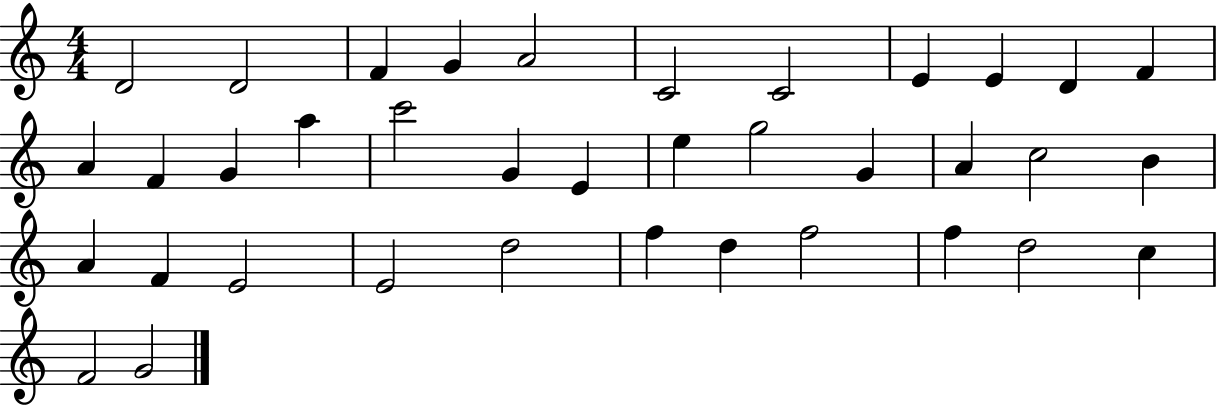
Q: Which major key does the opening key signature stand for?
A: C major